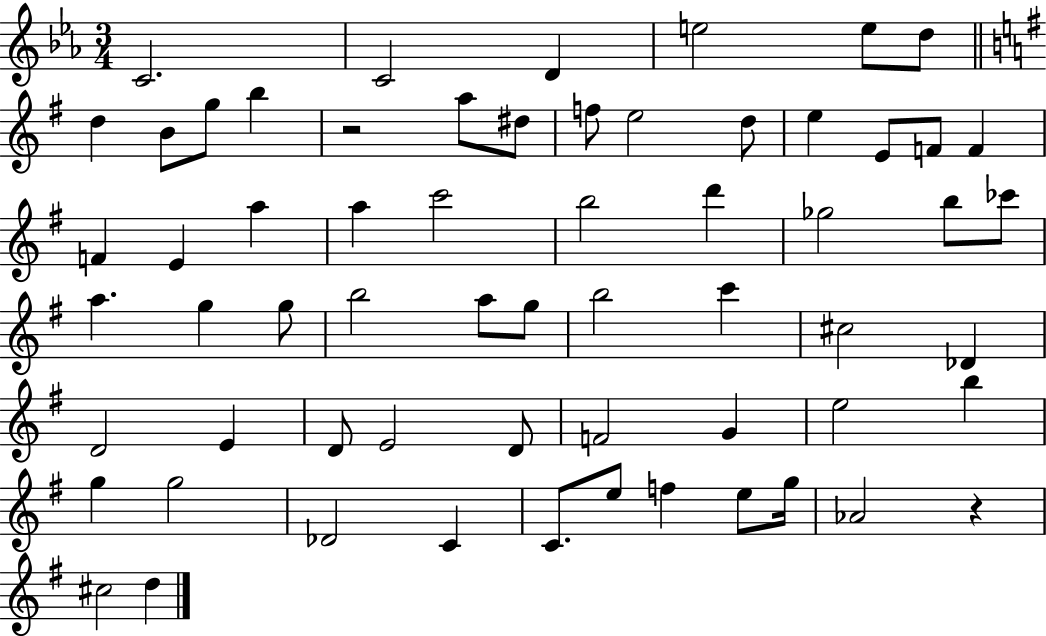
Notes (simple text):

C4/h. C4/h D4/q E5/h E5/e D5/e D5/q B4/e G5/e B5/q R/h A5/e D#5/e F5/e E5/h D5/e E5/q E4/e F4/e F4/q F4/q E4/q A5/q A5/q C6/h B5/h D6/q Gb5/h B5/e Cb6/e A5/q. G5/q G5/e B5/h A5/e G5/e B5/h C6/q C#5/h Db4/q D4/h E4/q D4/e E4/h D4/e F4/h G4/q E5/h B5/q G5/q G5/h Db4/h C4/q C4/e. E5/e F5/q E5/e G5/s Ab4/h R/q C#5/h D5/q